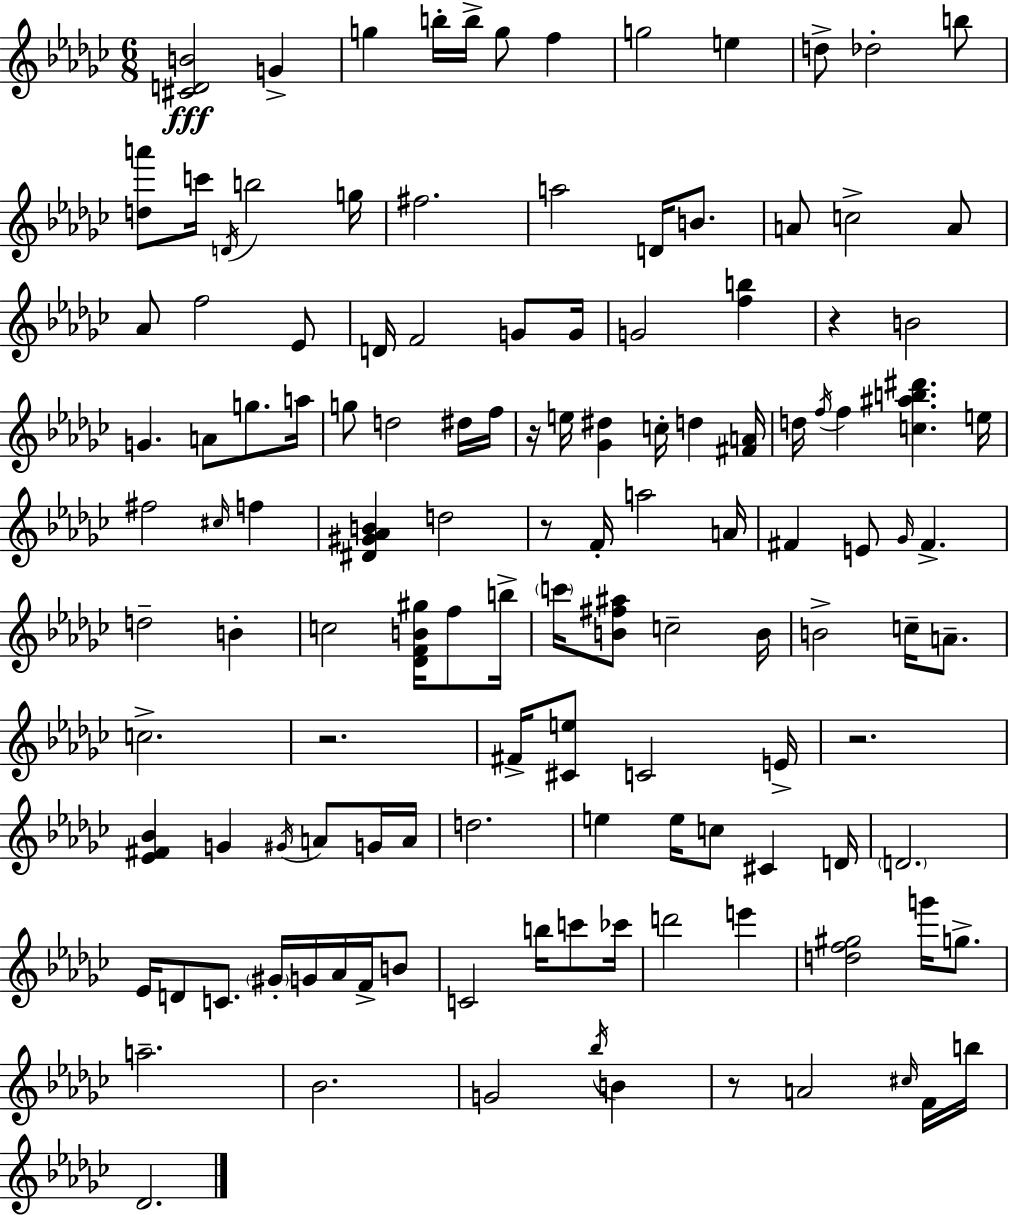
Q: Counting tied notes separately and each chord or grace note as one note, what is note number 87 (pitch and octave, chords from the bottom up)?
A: G4